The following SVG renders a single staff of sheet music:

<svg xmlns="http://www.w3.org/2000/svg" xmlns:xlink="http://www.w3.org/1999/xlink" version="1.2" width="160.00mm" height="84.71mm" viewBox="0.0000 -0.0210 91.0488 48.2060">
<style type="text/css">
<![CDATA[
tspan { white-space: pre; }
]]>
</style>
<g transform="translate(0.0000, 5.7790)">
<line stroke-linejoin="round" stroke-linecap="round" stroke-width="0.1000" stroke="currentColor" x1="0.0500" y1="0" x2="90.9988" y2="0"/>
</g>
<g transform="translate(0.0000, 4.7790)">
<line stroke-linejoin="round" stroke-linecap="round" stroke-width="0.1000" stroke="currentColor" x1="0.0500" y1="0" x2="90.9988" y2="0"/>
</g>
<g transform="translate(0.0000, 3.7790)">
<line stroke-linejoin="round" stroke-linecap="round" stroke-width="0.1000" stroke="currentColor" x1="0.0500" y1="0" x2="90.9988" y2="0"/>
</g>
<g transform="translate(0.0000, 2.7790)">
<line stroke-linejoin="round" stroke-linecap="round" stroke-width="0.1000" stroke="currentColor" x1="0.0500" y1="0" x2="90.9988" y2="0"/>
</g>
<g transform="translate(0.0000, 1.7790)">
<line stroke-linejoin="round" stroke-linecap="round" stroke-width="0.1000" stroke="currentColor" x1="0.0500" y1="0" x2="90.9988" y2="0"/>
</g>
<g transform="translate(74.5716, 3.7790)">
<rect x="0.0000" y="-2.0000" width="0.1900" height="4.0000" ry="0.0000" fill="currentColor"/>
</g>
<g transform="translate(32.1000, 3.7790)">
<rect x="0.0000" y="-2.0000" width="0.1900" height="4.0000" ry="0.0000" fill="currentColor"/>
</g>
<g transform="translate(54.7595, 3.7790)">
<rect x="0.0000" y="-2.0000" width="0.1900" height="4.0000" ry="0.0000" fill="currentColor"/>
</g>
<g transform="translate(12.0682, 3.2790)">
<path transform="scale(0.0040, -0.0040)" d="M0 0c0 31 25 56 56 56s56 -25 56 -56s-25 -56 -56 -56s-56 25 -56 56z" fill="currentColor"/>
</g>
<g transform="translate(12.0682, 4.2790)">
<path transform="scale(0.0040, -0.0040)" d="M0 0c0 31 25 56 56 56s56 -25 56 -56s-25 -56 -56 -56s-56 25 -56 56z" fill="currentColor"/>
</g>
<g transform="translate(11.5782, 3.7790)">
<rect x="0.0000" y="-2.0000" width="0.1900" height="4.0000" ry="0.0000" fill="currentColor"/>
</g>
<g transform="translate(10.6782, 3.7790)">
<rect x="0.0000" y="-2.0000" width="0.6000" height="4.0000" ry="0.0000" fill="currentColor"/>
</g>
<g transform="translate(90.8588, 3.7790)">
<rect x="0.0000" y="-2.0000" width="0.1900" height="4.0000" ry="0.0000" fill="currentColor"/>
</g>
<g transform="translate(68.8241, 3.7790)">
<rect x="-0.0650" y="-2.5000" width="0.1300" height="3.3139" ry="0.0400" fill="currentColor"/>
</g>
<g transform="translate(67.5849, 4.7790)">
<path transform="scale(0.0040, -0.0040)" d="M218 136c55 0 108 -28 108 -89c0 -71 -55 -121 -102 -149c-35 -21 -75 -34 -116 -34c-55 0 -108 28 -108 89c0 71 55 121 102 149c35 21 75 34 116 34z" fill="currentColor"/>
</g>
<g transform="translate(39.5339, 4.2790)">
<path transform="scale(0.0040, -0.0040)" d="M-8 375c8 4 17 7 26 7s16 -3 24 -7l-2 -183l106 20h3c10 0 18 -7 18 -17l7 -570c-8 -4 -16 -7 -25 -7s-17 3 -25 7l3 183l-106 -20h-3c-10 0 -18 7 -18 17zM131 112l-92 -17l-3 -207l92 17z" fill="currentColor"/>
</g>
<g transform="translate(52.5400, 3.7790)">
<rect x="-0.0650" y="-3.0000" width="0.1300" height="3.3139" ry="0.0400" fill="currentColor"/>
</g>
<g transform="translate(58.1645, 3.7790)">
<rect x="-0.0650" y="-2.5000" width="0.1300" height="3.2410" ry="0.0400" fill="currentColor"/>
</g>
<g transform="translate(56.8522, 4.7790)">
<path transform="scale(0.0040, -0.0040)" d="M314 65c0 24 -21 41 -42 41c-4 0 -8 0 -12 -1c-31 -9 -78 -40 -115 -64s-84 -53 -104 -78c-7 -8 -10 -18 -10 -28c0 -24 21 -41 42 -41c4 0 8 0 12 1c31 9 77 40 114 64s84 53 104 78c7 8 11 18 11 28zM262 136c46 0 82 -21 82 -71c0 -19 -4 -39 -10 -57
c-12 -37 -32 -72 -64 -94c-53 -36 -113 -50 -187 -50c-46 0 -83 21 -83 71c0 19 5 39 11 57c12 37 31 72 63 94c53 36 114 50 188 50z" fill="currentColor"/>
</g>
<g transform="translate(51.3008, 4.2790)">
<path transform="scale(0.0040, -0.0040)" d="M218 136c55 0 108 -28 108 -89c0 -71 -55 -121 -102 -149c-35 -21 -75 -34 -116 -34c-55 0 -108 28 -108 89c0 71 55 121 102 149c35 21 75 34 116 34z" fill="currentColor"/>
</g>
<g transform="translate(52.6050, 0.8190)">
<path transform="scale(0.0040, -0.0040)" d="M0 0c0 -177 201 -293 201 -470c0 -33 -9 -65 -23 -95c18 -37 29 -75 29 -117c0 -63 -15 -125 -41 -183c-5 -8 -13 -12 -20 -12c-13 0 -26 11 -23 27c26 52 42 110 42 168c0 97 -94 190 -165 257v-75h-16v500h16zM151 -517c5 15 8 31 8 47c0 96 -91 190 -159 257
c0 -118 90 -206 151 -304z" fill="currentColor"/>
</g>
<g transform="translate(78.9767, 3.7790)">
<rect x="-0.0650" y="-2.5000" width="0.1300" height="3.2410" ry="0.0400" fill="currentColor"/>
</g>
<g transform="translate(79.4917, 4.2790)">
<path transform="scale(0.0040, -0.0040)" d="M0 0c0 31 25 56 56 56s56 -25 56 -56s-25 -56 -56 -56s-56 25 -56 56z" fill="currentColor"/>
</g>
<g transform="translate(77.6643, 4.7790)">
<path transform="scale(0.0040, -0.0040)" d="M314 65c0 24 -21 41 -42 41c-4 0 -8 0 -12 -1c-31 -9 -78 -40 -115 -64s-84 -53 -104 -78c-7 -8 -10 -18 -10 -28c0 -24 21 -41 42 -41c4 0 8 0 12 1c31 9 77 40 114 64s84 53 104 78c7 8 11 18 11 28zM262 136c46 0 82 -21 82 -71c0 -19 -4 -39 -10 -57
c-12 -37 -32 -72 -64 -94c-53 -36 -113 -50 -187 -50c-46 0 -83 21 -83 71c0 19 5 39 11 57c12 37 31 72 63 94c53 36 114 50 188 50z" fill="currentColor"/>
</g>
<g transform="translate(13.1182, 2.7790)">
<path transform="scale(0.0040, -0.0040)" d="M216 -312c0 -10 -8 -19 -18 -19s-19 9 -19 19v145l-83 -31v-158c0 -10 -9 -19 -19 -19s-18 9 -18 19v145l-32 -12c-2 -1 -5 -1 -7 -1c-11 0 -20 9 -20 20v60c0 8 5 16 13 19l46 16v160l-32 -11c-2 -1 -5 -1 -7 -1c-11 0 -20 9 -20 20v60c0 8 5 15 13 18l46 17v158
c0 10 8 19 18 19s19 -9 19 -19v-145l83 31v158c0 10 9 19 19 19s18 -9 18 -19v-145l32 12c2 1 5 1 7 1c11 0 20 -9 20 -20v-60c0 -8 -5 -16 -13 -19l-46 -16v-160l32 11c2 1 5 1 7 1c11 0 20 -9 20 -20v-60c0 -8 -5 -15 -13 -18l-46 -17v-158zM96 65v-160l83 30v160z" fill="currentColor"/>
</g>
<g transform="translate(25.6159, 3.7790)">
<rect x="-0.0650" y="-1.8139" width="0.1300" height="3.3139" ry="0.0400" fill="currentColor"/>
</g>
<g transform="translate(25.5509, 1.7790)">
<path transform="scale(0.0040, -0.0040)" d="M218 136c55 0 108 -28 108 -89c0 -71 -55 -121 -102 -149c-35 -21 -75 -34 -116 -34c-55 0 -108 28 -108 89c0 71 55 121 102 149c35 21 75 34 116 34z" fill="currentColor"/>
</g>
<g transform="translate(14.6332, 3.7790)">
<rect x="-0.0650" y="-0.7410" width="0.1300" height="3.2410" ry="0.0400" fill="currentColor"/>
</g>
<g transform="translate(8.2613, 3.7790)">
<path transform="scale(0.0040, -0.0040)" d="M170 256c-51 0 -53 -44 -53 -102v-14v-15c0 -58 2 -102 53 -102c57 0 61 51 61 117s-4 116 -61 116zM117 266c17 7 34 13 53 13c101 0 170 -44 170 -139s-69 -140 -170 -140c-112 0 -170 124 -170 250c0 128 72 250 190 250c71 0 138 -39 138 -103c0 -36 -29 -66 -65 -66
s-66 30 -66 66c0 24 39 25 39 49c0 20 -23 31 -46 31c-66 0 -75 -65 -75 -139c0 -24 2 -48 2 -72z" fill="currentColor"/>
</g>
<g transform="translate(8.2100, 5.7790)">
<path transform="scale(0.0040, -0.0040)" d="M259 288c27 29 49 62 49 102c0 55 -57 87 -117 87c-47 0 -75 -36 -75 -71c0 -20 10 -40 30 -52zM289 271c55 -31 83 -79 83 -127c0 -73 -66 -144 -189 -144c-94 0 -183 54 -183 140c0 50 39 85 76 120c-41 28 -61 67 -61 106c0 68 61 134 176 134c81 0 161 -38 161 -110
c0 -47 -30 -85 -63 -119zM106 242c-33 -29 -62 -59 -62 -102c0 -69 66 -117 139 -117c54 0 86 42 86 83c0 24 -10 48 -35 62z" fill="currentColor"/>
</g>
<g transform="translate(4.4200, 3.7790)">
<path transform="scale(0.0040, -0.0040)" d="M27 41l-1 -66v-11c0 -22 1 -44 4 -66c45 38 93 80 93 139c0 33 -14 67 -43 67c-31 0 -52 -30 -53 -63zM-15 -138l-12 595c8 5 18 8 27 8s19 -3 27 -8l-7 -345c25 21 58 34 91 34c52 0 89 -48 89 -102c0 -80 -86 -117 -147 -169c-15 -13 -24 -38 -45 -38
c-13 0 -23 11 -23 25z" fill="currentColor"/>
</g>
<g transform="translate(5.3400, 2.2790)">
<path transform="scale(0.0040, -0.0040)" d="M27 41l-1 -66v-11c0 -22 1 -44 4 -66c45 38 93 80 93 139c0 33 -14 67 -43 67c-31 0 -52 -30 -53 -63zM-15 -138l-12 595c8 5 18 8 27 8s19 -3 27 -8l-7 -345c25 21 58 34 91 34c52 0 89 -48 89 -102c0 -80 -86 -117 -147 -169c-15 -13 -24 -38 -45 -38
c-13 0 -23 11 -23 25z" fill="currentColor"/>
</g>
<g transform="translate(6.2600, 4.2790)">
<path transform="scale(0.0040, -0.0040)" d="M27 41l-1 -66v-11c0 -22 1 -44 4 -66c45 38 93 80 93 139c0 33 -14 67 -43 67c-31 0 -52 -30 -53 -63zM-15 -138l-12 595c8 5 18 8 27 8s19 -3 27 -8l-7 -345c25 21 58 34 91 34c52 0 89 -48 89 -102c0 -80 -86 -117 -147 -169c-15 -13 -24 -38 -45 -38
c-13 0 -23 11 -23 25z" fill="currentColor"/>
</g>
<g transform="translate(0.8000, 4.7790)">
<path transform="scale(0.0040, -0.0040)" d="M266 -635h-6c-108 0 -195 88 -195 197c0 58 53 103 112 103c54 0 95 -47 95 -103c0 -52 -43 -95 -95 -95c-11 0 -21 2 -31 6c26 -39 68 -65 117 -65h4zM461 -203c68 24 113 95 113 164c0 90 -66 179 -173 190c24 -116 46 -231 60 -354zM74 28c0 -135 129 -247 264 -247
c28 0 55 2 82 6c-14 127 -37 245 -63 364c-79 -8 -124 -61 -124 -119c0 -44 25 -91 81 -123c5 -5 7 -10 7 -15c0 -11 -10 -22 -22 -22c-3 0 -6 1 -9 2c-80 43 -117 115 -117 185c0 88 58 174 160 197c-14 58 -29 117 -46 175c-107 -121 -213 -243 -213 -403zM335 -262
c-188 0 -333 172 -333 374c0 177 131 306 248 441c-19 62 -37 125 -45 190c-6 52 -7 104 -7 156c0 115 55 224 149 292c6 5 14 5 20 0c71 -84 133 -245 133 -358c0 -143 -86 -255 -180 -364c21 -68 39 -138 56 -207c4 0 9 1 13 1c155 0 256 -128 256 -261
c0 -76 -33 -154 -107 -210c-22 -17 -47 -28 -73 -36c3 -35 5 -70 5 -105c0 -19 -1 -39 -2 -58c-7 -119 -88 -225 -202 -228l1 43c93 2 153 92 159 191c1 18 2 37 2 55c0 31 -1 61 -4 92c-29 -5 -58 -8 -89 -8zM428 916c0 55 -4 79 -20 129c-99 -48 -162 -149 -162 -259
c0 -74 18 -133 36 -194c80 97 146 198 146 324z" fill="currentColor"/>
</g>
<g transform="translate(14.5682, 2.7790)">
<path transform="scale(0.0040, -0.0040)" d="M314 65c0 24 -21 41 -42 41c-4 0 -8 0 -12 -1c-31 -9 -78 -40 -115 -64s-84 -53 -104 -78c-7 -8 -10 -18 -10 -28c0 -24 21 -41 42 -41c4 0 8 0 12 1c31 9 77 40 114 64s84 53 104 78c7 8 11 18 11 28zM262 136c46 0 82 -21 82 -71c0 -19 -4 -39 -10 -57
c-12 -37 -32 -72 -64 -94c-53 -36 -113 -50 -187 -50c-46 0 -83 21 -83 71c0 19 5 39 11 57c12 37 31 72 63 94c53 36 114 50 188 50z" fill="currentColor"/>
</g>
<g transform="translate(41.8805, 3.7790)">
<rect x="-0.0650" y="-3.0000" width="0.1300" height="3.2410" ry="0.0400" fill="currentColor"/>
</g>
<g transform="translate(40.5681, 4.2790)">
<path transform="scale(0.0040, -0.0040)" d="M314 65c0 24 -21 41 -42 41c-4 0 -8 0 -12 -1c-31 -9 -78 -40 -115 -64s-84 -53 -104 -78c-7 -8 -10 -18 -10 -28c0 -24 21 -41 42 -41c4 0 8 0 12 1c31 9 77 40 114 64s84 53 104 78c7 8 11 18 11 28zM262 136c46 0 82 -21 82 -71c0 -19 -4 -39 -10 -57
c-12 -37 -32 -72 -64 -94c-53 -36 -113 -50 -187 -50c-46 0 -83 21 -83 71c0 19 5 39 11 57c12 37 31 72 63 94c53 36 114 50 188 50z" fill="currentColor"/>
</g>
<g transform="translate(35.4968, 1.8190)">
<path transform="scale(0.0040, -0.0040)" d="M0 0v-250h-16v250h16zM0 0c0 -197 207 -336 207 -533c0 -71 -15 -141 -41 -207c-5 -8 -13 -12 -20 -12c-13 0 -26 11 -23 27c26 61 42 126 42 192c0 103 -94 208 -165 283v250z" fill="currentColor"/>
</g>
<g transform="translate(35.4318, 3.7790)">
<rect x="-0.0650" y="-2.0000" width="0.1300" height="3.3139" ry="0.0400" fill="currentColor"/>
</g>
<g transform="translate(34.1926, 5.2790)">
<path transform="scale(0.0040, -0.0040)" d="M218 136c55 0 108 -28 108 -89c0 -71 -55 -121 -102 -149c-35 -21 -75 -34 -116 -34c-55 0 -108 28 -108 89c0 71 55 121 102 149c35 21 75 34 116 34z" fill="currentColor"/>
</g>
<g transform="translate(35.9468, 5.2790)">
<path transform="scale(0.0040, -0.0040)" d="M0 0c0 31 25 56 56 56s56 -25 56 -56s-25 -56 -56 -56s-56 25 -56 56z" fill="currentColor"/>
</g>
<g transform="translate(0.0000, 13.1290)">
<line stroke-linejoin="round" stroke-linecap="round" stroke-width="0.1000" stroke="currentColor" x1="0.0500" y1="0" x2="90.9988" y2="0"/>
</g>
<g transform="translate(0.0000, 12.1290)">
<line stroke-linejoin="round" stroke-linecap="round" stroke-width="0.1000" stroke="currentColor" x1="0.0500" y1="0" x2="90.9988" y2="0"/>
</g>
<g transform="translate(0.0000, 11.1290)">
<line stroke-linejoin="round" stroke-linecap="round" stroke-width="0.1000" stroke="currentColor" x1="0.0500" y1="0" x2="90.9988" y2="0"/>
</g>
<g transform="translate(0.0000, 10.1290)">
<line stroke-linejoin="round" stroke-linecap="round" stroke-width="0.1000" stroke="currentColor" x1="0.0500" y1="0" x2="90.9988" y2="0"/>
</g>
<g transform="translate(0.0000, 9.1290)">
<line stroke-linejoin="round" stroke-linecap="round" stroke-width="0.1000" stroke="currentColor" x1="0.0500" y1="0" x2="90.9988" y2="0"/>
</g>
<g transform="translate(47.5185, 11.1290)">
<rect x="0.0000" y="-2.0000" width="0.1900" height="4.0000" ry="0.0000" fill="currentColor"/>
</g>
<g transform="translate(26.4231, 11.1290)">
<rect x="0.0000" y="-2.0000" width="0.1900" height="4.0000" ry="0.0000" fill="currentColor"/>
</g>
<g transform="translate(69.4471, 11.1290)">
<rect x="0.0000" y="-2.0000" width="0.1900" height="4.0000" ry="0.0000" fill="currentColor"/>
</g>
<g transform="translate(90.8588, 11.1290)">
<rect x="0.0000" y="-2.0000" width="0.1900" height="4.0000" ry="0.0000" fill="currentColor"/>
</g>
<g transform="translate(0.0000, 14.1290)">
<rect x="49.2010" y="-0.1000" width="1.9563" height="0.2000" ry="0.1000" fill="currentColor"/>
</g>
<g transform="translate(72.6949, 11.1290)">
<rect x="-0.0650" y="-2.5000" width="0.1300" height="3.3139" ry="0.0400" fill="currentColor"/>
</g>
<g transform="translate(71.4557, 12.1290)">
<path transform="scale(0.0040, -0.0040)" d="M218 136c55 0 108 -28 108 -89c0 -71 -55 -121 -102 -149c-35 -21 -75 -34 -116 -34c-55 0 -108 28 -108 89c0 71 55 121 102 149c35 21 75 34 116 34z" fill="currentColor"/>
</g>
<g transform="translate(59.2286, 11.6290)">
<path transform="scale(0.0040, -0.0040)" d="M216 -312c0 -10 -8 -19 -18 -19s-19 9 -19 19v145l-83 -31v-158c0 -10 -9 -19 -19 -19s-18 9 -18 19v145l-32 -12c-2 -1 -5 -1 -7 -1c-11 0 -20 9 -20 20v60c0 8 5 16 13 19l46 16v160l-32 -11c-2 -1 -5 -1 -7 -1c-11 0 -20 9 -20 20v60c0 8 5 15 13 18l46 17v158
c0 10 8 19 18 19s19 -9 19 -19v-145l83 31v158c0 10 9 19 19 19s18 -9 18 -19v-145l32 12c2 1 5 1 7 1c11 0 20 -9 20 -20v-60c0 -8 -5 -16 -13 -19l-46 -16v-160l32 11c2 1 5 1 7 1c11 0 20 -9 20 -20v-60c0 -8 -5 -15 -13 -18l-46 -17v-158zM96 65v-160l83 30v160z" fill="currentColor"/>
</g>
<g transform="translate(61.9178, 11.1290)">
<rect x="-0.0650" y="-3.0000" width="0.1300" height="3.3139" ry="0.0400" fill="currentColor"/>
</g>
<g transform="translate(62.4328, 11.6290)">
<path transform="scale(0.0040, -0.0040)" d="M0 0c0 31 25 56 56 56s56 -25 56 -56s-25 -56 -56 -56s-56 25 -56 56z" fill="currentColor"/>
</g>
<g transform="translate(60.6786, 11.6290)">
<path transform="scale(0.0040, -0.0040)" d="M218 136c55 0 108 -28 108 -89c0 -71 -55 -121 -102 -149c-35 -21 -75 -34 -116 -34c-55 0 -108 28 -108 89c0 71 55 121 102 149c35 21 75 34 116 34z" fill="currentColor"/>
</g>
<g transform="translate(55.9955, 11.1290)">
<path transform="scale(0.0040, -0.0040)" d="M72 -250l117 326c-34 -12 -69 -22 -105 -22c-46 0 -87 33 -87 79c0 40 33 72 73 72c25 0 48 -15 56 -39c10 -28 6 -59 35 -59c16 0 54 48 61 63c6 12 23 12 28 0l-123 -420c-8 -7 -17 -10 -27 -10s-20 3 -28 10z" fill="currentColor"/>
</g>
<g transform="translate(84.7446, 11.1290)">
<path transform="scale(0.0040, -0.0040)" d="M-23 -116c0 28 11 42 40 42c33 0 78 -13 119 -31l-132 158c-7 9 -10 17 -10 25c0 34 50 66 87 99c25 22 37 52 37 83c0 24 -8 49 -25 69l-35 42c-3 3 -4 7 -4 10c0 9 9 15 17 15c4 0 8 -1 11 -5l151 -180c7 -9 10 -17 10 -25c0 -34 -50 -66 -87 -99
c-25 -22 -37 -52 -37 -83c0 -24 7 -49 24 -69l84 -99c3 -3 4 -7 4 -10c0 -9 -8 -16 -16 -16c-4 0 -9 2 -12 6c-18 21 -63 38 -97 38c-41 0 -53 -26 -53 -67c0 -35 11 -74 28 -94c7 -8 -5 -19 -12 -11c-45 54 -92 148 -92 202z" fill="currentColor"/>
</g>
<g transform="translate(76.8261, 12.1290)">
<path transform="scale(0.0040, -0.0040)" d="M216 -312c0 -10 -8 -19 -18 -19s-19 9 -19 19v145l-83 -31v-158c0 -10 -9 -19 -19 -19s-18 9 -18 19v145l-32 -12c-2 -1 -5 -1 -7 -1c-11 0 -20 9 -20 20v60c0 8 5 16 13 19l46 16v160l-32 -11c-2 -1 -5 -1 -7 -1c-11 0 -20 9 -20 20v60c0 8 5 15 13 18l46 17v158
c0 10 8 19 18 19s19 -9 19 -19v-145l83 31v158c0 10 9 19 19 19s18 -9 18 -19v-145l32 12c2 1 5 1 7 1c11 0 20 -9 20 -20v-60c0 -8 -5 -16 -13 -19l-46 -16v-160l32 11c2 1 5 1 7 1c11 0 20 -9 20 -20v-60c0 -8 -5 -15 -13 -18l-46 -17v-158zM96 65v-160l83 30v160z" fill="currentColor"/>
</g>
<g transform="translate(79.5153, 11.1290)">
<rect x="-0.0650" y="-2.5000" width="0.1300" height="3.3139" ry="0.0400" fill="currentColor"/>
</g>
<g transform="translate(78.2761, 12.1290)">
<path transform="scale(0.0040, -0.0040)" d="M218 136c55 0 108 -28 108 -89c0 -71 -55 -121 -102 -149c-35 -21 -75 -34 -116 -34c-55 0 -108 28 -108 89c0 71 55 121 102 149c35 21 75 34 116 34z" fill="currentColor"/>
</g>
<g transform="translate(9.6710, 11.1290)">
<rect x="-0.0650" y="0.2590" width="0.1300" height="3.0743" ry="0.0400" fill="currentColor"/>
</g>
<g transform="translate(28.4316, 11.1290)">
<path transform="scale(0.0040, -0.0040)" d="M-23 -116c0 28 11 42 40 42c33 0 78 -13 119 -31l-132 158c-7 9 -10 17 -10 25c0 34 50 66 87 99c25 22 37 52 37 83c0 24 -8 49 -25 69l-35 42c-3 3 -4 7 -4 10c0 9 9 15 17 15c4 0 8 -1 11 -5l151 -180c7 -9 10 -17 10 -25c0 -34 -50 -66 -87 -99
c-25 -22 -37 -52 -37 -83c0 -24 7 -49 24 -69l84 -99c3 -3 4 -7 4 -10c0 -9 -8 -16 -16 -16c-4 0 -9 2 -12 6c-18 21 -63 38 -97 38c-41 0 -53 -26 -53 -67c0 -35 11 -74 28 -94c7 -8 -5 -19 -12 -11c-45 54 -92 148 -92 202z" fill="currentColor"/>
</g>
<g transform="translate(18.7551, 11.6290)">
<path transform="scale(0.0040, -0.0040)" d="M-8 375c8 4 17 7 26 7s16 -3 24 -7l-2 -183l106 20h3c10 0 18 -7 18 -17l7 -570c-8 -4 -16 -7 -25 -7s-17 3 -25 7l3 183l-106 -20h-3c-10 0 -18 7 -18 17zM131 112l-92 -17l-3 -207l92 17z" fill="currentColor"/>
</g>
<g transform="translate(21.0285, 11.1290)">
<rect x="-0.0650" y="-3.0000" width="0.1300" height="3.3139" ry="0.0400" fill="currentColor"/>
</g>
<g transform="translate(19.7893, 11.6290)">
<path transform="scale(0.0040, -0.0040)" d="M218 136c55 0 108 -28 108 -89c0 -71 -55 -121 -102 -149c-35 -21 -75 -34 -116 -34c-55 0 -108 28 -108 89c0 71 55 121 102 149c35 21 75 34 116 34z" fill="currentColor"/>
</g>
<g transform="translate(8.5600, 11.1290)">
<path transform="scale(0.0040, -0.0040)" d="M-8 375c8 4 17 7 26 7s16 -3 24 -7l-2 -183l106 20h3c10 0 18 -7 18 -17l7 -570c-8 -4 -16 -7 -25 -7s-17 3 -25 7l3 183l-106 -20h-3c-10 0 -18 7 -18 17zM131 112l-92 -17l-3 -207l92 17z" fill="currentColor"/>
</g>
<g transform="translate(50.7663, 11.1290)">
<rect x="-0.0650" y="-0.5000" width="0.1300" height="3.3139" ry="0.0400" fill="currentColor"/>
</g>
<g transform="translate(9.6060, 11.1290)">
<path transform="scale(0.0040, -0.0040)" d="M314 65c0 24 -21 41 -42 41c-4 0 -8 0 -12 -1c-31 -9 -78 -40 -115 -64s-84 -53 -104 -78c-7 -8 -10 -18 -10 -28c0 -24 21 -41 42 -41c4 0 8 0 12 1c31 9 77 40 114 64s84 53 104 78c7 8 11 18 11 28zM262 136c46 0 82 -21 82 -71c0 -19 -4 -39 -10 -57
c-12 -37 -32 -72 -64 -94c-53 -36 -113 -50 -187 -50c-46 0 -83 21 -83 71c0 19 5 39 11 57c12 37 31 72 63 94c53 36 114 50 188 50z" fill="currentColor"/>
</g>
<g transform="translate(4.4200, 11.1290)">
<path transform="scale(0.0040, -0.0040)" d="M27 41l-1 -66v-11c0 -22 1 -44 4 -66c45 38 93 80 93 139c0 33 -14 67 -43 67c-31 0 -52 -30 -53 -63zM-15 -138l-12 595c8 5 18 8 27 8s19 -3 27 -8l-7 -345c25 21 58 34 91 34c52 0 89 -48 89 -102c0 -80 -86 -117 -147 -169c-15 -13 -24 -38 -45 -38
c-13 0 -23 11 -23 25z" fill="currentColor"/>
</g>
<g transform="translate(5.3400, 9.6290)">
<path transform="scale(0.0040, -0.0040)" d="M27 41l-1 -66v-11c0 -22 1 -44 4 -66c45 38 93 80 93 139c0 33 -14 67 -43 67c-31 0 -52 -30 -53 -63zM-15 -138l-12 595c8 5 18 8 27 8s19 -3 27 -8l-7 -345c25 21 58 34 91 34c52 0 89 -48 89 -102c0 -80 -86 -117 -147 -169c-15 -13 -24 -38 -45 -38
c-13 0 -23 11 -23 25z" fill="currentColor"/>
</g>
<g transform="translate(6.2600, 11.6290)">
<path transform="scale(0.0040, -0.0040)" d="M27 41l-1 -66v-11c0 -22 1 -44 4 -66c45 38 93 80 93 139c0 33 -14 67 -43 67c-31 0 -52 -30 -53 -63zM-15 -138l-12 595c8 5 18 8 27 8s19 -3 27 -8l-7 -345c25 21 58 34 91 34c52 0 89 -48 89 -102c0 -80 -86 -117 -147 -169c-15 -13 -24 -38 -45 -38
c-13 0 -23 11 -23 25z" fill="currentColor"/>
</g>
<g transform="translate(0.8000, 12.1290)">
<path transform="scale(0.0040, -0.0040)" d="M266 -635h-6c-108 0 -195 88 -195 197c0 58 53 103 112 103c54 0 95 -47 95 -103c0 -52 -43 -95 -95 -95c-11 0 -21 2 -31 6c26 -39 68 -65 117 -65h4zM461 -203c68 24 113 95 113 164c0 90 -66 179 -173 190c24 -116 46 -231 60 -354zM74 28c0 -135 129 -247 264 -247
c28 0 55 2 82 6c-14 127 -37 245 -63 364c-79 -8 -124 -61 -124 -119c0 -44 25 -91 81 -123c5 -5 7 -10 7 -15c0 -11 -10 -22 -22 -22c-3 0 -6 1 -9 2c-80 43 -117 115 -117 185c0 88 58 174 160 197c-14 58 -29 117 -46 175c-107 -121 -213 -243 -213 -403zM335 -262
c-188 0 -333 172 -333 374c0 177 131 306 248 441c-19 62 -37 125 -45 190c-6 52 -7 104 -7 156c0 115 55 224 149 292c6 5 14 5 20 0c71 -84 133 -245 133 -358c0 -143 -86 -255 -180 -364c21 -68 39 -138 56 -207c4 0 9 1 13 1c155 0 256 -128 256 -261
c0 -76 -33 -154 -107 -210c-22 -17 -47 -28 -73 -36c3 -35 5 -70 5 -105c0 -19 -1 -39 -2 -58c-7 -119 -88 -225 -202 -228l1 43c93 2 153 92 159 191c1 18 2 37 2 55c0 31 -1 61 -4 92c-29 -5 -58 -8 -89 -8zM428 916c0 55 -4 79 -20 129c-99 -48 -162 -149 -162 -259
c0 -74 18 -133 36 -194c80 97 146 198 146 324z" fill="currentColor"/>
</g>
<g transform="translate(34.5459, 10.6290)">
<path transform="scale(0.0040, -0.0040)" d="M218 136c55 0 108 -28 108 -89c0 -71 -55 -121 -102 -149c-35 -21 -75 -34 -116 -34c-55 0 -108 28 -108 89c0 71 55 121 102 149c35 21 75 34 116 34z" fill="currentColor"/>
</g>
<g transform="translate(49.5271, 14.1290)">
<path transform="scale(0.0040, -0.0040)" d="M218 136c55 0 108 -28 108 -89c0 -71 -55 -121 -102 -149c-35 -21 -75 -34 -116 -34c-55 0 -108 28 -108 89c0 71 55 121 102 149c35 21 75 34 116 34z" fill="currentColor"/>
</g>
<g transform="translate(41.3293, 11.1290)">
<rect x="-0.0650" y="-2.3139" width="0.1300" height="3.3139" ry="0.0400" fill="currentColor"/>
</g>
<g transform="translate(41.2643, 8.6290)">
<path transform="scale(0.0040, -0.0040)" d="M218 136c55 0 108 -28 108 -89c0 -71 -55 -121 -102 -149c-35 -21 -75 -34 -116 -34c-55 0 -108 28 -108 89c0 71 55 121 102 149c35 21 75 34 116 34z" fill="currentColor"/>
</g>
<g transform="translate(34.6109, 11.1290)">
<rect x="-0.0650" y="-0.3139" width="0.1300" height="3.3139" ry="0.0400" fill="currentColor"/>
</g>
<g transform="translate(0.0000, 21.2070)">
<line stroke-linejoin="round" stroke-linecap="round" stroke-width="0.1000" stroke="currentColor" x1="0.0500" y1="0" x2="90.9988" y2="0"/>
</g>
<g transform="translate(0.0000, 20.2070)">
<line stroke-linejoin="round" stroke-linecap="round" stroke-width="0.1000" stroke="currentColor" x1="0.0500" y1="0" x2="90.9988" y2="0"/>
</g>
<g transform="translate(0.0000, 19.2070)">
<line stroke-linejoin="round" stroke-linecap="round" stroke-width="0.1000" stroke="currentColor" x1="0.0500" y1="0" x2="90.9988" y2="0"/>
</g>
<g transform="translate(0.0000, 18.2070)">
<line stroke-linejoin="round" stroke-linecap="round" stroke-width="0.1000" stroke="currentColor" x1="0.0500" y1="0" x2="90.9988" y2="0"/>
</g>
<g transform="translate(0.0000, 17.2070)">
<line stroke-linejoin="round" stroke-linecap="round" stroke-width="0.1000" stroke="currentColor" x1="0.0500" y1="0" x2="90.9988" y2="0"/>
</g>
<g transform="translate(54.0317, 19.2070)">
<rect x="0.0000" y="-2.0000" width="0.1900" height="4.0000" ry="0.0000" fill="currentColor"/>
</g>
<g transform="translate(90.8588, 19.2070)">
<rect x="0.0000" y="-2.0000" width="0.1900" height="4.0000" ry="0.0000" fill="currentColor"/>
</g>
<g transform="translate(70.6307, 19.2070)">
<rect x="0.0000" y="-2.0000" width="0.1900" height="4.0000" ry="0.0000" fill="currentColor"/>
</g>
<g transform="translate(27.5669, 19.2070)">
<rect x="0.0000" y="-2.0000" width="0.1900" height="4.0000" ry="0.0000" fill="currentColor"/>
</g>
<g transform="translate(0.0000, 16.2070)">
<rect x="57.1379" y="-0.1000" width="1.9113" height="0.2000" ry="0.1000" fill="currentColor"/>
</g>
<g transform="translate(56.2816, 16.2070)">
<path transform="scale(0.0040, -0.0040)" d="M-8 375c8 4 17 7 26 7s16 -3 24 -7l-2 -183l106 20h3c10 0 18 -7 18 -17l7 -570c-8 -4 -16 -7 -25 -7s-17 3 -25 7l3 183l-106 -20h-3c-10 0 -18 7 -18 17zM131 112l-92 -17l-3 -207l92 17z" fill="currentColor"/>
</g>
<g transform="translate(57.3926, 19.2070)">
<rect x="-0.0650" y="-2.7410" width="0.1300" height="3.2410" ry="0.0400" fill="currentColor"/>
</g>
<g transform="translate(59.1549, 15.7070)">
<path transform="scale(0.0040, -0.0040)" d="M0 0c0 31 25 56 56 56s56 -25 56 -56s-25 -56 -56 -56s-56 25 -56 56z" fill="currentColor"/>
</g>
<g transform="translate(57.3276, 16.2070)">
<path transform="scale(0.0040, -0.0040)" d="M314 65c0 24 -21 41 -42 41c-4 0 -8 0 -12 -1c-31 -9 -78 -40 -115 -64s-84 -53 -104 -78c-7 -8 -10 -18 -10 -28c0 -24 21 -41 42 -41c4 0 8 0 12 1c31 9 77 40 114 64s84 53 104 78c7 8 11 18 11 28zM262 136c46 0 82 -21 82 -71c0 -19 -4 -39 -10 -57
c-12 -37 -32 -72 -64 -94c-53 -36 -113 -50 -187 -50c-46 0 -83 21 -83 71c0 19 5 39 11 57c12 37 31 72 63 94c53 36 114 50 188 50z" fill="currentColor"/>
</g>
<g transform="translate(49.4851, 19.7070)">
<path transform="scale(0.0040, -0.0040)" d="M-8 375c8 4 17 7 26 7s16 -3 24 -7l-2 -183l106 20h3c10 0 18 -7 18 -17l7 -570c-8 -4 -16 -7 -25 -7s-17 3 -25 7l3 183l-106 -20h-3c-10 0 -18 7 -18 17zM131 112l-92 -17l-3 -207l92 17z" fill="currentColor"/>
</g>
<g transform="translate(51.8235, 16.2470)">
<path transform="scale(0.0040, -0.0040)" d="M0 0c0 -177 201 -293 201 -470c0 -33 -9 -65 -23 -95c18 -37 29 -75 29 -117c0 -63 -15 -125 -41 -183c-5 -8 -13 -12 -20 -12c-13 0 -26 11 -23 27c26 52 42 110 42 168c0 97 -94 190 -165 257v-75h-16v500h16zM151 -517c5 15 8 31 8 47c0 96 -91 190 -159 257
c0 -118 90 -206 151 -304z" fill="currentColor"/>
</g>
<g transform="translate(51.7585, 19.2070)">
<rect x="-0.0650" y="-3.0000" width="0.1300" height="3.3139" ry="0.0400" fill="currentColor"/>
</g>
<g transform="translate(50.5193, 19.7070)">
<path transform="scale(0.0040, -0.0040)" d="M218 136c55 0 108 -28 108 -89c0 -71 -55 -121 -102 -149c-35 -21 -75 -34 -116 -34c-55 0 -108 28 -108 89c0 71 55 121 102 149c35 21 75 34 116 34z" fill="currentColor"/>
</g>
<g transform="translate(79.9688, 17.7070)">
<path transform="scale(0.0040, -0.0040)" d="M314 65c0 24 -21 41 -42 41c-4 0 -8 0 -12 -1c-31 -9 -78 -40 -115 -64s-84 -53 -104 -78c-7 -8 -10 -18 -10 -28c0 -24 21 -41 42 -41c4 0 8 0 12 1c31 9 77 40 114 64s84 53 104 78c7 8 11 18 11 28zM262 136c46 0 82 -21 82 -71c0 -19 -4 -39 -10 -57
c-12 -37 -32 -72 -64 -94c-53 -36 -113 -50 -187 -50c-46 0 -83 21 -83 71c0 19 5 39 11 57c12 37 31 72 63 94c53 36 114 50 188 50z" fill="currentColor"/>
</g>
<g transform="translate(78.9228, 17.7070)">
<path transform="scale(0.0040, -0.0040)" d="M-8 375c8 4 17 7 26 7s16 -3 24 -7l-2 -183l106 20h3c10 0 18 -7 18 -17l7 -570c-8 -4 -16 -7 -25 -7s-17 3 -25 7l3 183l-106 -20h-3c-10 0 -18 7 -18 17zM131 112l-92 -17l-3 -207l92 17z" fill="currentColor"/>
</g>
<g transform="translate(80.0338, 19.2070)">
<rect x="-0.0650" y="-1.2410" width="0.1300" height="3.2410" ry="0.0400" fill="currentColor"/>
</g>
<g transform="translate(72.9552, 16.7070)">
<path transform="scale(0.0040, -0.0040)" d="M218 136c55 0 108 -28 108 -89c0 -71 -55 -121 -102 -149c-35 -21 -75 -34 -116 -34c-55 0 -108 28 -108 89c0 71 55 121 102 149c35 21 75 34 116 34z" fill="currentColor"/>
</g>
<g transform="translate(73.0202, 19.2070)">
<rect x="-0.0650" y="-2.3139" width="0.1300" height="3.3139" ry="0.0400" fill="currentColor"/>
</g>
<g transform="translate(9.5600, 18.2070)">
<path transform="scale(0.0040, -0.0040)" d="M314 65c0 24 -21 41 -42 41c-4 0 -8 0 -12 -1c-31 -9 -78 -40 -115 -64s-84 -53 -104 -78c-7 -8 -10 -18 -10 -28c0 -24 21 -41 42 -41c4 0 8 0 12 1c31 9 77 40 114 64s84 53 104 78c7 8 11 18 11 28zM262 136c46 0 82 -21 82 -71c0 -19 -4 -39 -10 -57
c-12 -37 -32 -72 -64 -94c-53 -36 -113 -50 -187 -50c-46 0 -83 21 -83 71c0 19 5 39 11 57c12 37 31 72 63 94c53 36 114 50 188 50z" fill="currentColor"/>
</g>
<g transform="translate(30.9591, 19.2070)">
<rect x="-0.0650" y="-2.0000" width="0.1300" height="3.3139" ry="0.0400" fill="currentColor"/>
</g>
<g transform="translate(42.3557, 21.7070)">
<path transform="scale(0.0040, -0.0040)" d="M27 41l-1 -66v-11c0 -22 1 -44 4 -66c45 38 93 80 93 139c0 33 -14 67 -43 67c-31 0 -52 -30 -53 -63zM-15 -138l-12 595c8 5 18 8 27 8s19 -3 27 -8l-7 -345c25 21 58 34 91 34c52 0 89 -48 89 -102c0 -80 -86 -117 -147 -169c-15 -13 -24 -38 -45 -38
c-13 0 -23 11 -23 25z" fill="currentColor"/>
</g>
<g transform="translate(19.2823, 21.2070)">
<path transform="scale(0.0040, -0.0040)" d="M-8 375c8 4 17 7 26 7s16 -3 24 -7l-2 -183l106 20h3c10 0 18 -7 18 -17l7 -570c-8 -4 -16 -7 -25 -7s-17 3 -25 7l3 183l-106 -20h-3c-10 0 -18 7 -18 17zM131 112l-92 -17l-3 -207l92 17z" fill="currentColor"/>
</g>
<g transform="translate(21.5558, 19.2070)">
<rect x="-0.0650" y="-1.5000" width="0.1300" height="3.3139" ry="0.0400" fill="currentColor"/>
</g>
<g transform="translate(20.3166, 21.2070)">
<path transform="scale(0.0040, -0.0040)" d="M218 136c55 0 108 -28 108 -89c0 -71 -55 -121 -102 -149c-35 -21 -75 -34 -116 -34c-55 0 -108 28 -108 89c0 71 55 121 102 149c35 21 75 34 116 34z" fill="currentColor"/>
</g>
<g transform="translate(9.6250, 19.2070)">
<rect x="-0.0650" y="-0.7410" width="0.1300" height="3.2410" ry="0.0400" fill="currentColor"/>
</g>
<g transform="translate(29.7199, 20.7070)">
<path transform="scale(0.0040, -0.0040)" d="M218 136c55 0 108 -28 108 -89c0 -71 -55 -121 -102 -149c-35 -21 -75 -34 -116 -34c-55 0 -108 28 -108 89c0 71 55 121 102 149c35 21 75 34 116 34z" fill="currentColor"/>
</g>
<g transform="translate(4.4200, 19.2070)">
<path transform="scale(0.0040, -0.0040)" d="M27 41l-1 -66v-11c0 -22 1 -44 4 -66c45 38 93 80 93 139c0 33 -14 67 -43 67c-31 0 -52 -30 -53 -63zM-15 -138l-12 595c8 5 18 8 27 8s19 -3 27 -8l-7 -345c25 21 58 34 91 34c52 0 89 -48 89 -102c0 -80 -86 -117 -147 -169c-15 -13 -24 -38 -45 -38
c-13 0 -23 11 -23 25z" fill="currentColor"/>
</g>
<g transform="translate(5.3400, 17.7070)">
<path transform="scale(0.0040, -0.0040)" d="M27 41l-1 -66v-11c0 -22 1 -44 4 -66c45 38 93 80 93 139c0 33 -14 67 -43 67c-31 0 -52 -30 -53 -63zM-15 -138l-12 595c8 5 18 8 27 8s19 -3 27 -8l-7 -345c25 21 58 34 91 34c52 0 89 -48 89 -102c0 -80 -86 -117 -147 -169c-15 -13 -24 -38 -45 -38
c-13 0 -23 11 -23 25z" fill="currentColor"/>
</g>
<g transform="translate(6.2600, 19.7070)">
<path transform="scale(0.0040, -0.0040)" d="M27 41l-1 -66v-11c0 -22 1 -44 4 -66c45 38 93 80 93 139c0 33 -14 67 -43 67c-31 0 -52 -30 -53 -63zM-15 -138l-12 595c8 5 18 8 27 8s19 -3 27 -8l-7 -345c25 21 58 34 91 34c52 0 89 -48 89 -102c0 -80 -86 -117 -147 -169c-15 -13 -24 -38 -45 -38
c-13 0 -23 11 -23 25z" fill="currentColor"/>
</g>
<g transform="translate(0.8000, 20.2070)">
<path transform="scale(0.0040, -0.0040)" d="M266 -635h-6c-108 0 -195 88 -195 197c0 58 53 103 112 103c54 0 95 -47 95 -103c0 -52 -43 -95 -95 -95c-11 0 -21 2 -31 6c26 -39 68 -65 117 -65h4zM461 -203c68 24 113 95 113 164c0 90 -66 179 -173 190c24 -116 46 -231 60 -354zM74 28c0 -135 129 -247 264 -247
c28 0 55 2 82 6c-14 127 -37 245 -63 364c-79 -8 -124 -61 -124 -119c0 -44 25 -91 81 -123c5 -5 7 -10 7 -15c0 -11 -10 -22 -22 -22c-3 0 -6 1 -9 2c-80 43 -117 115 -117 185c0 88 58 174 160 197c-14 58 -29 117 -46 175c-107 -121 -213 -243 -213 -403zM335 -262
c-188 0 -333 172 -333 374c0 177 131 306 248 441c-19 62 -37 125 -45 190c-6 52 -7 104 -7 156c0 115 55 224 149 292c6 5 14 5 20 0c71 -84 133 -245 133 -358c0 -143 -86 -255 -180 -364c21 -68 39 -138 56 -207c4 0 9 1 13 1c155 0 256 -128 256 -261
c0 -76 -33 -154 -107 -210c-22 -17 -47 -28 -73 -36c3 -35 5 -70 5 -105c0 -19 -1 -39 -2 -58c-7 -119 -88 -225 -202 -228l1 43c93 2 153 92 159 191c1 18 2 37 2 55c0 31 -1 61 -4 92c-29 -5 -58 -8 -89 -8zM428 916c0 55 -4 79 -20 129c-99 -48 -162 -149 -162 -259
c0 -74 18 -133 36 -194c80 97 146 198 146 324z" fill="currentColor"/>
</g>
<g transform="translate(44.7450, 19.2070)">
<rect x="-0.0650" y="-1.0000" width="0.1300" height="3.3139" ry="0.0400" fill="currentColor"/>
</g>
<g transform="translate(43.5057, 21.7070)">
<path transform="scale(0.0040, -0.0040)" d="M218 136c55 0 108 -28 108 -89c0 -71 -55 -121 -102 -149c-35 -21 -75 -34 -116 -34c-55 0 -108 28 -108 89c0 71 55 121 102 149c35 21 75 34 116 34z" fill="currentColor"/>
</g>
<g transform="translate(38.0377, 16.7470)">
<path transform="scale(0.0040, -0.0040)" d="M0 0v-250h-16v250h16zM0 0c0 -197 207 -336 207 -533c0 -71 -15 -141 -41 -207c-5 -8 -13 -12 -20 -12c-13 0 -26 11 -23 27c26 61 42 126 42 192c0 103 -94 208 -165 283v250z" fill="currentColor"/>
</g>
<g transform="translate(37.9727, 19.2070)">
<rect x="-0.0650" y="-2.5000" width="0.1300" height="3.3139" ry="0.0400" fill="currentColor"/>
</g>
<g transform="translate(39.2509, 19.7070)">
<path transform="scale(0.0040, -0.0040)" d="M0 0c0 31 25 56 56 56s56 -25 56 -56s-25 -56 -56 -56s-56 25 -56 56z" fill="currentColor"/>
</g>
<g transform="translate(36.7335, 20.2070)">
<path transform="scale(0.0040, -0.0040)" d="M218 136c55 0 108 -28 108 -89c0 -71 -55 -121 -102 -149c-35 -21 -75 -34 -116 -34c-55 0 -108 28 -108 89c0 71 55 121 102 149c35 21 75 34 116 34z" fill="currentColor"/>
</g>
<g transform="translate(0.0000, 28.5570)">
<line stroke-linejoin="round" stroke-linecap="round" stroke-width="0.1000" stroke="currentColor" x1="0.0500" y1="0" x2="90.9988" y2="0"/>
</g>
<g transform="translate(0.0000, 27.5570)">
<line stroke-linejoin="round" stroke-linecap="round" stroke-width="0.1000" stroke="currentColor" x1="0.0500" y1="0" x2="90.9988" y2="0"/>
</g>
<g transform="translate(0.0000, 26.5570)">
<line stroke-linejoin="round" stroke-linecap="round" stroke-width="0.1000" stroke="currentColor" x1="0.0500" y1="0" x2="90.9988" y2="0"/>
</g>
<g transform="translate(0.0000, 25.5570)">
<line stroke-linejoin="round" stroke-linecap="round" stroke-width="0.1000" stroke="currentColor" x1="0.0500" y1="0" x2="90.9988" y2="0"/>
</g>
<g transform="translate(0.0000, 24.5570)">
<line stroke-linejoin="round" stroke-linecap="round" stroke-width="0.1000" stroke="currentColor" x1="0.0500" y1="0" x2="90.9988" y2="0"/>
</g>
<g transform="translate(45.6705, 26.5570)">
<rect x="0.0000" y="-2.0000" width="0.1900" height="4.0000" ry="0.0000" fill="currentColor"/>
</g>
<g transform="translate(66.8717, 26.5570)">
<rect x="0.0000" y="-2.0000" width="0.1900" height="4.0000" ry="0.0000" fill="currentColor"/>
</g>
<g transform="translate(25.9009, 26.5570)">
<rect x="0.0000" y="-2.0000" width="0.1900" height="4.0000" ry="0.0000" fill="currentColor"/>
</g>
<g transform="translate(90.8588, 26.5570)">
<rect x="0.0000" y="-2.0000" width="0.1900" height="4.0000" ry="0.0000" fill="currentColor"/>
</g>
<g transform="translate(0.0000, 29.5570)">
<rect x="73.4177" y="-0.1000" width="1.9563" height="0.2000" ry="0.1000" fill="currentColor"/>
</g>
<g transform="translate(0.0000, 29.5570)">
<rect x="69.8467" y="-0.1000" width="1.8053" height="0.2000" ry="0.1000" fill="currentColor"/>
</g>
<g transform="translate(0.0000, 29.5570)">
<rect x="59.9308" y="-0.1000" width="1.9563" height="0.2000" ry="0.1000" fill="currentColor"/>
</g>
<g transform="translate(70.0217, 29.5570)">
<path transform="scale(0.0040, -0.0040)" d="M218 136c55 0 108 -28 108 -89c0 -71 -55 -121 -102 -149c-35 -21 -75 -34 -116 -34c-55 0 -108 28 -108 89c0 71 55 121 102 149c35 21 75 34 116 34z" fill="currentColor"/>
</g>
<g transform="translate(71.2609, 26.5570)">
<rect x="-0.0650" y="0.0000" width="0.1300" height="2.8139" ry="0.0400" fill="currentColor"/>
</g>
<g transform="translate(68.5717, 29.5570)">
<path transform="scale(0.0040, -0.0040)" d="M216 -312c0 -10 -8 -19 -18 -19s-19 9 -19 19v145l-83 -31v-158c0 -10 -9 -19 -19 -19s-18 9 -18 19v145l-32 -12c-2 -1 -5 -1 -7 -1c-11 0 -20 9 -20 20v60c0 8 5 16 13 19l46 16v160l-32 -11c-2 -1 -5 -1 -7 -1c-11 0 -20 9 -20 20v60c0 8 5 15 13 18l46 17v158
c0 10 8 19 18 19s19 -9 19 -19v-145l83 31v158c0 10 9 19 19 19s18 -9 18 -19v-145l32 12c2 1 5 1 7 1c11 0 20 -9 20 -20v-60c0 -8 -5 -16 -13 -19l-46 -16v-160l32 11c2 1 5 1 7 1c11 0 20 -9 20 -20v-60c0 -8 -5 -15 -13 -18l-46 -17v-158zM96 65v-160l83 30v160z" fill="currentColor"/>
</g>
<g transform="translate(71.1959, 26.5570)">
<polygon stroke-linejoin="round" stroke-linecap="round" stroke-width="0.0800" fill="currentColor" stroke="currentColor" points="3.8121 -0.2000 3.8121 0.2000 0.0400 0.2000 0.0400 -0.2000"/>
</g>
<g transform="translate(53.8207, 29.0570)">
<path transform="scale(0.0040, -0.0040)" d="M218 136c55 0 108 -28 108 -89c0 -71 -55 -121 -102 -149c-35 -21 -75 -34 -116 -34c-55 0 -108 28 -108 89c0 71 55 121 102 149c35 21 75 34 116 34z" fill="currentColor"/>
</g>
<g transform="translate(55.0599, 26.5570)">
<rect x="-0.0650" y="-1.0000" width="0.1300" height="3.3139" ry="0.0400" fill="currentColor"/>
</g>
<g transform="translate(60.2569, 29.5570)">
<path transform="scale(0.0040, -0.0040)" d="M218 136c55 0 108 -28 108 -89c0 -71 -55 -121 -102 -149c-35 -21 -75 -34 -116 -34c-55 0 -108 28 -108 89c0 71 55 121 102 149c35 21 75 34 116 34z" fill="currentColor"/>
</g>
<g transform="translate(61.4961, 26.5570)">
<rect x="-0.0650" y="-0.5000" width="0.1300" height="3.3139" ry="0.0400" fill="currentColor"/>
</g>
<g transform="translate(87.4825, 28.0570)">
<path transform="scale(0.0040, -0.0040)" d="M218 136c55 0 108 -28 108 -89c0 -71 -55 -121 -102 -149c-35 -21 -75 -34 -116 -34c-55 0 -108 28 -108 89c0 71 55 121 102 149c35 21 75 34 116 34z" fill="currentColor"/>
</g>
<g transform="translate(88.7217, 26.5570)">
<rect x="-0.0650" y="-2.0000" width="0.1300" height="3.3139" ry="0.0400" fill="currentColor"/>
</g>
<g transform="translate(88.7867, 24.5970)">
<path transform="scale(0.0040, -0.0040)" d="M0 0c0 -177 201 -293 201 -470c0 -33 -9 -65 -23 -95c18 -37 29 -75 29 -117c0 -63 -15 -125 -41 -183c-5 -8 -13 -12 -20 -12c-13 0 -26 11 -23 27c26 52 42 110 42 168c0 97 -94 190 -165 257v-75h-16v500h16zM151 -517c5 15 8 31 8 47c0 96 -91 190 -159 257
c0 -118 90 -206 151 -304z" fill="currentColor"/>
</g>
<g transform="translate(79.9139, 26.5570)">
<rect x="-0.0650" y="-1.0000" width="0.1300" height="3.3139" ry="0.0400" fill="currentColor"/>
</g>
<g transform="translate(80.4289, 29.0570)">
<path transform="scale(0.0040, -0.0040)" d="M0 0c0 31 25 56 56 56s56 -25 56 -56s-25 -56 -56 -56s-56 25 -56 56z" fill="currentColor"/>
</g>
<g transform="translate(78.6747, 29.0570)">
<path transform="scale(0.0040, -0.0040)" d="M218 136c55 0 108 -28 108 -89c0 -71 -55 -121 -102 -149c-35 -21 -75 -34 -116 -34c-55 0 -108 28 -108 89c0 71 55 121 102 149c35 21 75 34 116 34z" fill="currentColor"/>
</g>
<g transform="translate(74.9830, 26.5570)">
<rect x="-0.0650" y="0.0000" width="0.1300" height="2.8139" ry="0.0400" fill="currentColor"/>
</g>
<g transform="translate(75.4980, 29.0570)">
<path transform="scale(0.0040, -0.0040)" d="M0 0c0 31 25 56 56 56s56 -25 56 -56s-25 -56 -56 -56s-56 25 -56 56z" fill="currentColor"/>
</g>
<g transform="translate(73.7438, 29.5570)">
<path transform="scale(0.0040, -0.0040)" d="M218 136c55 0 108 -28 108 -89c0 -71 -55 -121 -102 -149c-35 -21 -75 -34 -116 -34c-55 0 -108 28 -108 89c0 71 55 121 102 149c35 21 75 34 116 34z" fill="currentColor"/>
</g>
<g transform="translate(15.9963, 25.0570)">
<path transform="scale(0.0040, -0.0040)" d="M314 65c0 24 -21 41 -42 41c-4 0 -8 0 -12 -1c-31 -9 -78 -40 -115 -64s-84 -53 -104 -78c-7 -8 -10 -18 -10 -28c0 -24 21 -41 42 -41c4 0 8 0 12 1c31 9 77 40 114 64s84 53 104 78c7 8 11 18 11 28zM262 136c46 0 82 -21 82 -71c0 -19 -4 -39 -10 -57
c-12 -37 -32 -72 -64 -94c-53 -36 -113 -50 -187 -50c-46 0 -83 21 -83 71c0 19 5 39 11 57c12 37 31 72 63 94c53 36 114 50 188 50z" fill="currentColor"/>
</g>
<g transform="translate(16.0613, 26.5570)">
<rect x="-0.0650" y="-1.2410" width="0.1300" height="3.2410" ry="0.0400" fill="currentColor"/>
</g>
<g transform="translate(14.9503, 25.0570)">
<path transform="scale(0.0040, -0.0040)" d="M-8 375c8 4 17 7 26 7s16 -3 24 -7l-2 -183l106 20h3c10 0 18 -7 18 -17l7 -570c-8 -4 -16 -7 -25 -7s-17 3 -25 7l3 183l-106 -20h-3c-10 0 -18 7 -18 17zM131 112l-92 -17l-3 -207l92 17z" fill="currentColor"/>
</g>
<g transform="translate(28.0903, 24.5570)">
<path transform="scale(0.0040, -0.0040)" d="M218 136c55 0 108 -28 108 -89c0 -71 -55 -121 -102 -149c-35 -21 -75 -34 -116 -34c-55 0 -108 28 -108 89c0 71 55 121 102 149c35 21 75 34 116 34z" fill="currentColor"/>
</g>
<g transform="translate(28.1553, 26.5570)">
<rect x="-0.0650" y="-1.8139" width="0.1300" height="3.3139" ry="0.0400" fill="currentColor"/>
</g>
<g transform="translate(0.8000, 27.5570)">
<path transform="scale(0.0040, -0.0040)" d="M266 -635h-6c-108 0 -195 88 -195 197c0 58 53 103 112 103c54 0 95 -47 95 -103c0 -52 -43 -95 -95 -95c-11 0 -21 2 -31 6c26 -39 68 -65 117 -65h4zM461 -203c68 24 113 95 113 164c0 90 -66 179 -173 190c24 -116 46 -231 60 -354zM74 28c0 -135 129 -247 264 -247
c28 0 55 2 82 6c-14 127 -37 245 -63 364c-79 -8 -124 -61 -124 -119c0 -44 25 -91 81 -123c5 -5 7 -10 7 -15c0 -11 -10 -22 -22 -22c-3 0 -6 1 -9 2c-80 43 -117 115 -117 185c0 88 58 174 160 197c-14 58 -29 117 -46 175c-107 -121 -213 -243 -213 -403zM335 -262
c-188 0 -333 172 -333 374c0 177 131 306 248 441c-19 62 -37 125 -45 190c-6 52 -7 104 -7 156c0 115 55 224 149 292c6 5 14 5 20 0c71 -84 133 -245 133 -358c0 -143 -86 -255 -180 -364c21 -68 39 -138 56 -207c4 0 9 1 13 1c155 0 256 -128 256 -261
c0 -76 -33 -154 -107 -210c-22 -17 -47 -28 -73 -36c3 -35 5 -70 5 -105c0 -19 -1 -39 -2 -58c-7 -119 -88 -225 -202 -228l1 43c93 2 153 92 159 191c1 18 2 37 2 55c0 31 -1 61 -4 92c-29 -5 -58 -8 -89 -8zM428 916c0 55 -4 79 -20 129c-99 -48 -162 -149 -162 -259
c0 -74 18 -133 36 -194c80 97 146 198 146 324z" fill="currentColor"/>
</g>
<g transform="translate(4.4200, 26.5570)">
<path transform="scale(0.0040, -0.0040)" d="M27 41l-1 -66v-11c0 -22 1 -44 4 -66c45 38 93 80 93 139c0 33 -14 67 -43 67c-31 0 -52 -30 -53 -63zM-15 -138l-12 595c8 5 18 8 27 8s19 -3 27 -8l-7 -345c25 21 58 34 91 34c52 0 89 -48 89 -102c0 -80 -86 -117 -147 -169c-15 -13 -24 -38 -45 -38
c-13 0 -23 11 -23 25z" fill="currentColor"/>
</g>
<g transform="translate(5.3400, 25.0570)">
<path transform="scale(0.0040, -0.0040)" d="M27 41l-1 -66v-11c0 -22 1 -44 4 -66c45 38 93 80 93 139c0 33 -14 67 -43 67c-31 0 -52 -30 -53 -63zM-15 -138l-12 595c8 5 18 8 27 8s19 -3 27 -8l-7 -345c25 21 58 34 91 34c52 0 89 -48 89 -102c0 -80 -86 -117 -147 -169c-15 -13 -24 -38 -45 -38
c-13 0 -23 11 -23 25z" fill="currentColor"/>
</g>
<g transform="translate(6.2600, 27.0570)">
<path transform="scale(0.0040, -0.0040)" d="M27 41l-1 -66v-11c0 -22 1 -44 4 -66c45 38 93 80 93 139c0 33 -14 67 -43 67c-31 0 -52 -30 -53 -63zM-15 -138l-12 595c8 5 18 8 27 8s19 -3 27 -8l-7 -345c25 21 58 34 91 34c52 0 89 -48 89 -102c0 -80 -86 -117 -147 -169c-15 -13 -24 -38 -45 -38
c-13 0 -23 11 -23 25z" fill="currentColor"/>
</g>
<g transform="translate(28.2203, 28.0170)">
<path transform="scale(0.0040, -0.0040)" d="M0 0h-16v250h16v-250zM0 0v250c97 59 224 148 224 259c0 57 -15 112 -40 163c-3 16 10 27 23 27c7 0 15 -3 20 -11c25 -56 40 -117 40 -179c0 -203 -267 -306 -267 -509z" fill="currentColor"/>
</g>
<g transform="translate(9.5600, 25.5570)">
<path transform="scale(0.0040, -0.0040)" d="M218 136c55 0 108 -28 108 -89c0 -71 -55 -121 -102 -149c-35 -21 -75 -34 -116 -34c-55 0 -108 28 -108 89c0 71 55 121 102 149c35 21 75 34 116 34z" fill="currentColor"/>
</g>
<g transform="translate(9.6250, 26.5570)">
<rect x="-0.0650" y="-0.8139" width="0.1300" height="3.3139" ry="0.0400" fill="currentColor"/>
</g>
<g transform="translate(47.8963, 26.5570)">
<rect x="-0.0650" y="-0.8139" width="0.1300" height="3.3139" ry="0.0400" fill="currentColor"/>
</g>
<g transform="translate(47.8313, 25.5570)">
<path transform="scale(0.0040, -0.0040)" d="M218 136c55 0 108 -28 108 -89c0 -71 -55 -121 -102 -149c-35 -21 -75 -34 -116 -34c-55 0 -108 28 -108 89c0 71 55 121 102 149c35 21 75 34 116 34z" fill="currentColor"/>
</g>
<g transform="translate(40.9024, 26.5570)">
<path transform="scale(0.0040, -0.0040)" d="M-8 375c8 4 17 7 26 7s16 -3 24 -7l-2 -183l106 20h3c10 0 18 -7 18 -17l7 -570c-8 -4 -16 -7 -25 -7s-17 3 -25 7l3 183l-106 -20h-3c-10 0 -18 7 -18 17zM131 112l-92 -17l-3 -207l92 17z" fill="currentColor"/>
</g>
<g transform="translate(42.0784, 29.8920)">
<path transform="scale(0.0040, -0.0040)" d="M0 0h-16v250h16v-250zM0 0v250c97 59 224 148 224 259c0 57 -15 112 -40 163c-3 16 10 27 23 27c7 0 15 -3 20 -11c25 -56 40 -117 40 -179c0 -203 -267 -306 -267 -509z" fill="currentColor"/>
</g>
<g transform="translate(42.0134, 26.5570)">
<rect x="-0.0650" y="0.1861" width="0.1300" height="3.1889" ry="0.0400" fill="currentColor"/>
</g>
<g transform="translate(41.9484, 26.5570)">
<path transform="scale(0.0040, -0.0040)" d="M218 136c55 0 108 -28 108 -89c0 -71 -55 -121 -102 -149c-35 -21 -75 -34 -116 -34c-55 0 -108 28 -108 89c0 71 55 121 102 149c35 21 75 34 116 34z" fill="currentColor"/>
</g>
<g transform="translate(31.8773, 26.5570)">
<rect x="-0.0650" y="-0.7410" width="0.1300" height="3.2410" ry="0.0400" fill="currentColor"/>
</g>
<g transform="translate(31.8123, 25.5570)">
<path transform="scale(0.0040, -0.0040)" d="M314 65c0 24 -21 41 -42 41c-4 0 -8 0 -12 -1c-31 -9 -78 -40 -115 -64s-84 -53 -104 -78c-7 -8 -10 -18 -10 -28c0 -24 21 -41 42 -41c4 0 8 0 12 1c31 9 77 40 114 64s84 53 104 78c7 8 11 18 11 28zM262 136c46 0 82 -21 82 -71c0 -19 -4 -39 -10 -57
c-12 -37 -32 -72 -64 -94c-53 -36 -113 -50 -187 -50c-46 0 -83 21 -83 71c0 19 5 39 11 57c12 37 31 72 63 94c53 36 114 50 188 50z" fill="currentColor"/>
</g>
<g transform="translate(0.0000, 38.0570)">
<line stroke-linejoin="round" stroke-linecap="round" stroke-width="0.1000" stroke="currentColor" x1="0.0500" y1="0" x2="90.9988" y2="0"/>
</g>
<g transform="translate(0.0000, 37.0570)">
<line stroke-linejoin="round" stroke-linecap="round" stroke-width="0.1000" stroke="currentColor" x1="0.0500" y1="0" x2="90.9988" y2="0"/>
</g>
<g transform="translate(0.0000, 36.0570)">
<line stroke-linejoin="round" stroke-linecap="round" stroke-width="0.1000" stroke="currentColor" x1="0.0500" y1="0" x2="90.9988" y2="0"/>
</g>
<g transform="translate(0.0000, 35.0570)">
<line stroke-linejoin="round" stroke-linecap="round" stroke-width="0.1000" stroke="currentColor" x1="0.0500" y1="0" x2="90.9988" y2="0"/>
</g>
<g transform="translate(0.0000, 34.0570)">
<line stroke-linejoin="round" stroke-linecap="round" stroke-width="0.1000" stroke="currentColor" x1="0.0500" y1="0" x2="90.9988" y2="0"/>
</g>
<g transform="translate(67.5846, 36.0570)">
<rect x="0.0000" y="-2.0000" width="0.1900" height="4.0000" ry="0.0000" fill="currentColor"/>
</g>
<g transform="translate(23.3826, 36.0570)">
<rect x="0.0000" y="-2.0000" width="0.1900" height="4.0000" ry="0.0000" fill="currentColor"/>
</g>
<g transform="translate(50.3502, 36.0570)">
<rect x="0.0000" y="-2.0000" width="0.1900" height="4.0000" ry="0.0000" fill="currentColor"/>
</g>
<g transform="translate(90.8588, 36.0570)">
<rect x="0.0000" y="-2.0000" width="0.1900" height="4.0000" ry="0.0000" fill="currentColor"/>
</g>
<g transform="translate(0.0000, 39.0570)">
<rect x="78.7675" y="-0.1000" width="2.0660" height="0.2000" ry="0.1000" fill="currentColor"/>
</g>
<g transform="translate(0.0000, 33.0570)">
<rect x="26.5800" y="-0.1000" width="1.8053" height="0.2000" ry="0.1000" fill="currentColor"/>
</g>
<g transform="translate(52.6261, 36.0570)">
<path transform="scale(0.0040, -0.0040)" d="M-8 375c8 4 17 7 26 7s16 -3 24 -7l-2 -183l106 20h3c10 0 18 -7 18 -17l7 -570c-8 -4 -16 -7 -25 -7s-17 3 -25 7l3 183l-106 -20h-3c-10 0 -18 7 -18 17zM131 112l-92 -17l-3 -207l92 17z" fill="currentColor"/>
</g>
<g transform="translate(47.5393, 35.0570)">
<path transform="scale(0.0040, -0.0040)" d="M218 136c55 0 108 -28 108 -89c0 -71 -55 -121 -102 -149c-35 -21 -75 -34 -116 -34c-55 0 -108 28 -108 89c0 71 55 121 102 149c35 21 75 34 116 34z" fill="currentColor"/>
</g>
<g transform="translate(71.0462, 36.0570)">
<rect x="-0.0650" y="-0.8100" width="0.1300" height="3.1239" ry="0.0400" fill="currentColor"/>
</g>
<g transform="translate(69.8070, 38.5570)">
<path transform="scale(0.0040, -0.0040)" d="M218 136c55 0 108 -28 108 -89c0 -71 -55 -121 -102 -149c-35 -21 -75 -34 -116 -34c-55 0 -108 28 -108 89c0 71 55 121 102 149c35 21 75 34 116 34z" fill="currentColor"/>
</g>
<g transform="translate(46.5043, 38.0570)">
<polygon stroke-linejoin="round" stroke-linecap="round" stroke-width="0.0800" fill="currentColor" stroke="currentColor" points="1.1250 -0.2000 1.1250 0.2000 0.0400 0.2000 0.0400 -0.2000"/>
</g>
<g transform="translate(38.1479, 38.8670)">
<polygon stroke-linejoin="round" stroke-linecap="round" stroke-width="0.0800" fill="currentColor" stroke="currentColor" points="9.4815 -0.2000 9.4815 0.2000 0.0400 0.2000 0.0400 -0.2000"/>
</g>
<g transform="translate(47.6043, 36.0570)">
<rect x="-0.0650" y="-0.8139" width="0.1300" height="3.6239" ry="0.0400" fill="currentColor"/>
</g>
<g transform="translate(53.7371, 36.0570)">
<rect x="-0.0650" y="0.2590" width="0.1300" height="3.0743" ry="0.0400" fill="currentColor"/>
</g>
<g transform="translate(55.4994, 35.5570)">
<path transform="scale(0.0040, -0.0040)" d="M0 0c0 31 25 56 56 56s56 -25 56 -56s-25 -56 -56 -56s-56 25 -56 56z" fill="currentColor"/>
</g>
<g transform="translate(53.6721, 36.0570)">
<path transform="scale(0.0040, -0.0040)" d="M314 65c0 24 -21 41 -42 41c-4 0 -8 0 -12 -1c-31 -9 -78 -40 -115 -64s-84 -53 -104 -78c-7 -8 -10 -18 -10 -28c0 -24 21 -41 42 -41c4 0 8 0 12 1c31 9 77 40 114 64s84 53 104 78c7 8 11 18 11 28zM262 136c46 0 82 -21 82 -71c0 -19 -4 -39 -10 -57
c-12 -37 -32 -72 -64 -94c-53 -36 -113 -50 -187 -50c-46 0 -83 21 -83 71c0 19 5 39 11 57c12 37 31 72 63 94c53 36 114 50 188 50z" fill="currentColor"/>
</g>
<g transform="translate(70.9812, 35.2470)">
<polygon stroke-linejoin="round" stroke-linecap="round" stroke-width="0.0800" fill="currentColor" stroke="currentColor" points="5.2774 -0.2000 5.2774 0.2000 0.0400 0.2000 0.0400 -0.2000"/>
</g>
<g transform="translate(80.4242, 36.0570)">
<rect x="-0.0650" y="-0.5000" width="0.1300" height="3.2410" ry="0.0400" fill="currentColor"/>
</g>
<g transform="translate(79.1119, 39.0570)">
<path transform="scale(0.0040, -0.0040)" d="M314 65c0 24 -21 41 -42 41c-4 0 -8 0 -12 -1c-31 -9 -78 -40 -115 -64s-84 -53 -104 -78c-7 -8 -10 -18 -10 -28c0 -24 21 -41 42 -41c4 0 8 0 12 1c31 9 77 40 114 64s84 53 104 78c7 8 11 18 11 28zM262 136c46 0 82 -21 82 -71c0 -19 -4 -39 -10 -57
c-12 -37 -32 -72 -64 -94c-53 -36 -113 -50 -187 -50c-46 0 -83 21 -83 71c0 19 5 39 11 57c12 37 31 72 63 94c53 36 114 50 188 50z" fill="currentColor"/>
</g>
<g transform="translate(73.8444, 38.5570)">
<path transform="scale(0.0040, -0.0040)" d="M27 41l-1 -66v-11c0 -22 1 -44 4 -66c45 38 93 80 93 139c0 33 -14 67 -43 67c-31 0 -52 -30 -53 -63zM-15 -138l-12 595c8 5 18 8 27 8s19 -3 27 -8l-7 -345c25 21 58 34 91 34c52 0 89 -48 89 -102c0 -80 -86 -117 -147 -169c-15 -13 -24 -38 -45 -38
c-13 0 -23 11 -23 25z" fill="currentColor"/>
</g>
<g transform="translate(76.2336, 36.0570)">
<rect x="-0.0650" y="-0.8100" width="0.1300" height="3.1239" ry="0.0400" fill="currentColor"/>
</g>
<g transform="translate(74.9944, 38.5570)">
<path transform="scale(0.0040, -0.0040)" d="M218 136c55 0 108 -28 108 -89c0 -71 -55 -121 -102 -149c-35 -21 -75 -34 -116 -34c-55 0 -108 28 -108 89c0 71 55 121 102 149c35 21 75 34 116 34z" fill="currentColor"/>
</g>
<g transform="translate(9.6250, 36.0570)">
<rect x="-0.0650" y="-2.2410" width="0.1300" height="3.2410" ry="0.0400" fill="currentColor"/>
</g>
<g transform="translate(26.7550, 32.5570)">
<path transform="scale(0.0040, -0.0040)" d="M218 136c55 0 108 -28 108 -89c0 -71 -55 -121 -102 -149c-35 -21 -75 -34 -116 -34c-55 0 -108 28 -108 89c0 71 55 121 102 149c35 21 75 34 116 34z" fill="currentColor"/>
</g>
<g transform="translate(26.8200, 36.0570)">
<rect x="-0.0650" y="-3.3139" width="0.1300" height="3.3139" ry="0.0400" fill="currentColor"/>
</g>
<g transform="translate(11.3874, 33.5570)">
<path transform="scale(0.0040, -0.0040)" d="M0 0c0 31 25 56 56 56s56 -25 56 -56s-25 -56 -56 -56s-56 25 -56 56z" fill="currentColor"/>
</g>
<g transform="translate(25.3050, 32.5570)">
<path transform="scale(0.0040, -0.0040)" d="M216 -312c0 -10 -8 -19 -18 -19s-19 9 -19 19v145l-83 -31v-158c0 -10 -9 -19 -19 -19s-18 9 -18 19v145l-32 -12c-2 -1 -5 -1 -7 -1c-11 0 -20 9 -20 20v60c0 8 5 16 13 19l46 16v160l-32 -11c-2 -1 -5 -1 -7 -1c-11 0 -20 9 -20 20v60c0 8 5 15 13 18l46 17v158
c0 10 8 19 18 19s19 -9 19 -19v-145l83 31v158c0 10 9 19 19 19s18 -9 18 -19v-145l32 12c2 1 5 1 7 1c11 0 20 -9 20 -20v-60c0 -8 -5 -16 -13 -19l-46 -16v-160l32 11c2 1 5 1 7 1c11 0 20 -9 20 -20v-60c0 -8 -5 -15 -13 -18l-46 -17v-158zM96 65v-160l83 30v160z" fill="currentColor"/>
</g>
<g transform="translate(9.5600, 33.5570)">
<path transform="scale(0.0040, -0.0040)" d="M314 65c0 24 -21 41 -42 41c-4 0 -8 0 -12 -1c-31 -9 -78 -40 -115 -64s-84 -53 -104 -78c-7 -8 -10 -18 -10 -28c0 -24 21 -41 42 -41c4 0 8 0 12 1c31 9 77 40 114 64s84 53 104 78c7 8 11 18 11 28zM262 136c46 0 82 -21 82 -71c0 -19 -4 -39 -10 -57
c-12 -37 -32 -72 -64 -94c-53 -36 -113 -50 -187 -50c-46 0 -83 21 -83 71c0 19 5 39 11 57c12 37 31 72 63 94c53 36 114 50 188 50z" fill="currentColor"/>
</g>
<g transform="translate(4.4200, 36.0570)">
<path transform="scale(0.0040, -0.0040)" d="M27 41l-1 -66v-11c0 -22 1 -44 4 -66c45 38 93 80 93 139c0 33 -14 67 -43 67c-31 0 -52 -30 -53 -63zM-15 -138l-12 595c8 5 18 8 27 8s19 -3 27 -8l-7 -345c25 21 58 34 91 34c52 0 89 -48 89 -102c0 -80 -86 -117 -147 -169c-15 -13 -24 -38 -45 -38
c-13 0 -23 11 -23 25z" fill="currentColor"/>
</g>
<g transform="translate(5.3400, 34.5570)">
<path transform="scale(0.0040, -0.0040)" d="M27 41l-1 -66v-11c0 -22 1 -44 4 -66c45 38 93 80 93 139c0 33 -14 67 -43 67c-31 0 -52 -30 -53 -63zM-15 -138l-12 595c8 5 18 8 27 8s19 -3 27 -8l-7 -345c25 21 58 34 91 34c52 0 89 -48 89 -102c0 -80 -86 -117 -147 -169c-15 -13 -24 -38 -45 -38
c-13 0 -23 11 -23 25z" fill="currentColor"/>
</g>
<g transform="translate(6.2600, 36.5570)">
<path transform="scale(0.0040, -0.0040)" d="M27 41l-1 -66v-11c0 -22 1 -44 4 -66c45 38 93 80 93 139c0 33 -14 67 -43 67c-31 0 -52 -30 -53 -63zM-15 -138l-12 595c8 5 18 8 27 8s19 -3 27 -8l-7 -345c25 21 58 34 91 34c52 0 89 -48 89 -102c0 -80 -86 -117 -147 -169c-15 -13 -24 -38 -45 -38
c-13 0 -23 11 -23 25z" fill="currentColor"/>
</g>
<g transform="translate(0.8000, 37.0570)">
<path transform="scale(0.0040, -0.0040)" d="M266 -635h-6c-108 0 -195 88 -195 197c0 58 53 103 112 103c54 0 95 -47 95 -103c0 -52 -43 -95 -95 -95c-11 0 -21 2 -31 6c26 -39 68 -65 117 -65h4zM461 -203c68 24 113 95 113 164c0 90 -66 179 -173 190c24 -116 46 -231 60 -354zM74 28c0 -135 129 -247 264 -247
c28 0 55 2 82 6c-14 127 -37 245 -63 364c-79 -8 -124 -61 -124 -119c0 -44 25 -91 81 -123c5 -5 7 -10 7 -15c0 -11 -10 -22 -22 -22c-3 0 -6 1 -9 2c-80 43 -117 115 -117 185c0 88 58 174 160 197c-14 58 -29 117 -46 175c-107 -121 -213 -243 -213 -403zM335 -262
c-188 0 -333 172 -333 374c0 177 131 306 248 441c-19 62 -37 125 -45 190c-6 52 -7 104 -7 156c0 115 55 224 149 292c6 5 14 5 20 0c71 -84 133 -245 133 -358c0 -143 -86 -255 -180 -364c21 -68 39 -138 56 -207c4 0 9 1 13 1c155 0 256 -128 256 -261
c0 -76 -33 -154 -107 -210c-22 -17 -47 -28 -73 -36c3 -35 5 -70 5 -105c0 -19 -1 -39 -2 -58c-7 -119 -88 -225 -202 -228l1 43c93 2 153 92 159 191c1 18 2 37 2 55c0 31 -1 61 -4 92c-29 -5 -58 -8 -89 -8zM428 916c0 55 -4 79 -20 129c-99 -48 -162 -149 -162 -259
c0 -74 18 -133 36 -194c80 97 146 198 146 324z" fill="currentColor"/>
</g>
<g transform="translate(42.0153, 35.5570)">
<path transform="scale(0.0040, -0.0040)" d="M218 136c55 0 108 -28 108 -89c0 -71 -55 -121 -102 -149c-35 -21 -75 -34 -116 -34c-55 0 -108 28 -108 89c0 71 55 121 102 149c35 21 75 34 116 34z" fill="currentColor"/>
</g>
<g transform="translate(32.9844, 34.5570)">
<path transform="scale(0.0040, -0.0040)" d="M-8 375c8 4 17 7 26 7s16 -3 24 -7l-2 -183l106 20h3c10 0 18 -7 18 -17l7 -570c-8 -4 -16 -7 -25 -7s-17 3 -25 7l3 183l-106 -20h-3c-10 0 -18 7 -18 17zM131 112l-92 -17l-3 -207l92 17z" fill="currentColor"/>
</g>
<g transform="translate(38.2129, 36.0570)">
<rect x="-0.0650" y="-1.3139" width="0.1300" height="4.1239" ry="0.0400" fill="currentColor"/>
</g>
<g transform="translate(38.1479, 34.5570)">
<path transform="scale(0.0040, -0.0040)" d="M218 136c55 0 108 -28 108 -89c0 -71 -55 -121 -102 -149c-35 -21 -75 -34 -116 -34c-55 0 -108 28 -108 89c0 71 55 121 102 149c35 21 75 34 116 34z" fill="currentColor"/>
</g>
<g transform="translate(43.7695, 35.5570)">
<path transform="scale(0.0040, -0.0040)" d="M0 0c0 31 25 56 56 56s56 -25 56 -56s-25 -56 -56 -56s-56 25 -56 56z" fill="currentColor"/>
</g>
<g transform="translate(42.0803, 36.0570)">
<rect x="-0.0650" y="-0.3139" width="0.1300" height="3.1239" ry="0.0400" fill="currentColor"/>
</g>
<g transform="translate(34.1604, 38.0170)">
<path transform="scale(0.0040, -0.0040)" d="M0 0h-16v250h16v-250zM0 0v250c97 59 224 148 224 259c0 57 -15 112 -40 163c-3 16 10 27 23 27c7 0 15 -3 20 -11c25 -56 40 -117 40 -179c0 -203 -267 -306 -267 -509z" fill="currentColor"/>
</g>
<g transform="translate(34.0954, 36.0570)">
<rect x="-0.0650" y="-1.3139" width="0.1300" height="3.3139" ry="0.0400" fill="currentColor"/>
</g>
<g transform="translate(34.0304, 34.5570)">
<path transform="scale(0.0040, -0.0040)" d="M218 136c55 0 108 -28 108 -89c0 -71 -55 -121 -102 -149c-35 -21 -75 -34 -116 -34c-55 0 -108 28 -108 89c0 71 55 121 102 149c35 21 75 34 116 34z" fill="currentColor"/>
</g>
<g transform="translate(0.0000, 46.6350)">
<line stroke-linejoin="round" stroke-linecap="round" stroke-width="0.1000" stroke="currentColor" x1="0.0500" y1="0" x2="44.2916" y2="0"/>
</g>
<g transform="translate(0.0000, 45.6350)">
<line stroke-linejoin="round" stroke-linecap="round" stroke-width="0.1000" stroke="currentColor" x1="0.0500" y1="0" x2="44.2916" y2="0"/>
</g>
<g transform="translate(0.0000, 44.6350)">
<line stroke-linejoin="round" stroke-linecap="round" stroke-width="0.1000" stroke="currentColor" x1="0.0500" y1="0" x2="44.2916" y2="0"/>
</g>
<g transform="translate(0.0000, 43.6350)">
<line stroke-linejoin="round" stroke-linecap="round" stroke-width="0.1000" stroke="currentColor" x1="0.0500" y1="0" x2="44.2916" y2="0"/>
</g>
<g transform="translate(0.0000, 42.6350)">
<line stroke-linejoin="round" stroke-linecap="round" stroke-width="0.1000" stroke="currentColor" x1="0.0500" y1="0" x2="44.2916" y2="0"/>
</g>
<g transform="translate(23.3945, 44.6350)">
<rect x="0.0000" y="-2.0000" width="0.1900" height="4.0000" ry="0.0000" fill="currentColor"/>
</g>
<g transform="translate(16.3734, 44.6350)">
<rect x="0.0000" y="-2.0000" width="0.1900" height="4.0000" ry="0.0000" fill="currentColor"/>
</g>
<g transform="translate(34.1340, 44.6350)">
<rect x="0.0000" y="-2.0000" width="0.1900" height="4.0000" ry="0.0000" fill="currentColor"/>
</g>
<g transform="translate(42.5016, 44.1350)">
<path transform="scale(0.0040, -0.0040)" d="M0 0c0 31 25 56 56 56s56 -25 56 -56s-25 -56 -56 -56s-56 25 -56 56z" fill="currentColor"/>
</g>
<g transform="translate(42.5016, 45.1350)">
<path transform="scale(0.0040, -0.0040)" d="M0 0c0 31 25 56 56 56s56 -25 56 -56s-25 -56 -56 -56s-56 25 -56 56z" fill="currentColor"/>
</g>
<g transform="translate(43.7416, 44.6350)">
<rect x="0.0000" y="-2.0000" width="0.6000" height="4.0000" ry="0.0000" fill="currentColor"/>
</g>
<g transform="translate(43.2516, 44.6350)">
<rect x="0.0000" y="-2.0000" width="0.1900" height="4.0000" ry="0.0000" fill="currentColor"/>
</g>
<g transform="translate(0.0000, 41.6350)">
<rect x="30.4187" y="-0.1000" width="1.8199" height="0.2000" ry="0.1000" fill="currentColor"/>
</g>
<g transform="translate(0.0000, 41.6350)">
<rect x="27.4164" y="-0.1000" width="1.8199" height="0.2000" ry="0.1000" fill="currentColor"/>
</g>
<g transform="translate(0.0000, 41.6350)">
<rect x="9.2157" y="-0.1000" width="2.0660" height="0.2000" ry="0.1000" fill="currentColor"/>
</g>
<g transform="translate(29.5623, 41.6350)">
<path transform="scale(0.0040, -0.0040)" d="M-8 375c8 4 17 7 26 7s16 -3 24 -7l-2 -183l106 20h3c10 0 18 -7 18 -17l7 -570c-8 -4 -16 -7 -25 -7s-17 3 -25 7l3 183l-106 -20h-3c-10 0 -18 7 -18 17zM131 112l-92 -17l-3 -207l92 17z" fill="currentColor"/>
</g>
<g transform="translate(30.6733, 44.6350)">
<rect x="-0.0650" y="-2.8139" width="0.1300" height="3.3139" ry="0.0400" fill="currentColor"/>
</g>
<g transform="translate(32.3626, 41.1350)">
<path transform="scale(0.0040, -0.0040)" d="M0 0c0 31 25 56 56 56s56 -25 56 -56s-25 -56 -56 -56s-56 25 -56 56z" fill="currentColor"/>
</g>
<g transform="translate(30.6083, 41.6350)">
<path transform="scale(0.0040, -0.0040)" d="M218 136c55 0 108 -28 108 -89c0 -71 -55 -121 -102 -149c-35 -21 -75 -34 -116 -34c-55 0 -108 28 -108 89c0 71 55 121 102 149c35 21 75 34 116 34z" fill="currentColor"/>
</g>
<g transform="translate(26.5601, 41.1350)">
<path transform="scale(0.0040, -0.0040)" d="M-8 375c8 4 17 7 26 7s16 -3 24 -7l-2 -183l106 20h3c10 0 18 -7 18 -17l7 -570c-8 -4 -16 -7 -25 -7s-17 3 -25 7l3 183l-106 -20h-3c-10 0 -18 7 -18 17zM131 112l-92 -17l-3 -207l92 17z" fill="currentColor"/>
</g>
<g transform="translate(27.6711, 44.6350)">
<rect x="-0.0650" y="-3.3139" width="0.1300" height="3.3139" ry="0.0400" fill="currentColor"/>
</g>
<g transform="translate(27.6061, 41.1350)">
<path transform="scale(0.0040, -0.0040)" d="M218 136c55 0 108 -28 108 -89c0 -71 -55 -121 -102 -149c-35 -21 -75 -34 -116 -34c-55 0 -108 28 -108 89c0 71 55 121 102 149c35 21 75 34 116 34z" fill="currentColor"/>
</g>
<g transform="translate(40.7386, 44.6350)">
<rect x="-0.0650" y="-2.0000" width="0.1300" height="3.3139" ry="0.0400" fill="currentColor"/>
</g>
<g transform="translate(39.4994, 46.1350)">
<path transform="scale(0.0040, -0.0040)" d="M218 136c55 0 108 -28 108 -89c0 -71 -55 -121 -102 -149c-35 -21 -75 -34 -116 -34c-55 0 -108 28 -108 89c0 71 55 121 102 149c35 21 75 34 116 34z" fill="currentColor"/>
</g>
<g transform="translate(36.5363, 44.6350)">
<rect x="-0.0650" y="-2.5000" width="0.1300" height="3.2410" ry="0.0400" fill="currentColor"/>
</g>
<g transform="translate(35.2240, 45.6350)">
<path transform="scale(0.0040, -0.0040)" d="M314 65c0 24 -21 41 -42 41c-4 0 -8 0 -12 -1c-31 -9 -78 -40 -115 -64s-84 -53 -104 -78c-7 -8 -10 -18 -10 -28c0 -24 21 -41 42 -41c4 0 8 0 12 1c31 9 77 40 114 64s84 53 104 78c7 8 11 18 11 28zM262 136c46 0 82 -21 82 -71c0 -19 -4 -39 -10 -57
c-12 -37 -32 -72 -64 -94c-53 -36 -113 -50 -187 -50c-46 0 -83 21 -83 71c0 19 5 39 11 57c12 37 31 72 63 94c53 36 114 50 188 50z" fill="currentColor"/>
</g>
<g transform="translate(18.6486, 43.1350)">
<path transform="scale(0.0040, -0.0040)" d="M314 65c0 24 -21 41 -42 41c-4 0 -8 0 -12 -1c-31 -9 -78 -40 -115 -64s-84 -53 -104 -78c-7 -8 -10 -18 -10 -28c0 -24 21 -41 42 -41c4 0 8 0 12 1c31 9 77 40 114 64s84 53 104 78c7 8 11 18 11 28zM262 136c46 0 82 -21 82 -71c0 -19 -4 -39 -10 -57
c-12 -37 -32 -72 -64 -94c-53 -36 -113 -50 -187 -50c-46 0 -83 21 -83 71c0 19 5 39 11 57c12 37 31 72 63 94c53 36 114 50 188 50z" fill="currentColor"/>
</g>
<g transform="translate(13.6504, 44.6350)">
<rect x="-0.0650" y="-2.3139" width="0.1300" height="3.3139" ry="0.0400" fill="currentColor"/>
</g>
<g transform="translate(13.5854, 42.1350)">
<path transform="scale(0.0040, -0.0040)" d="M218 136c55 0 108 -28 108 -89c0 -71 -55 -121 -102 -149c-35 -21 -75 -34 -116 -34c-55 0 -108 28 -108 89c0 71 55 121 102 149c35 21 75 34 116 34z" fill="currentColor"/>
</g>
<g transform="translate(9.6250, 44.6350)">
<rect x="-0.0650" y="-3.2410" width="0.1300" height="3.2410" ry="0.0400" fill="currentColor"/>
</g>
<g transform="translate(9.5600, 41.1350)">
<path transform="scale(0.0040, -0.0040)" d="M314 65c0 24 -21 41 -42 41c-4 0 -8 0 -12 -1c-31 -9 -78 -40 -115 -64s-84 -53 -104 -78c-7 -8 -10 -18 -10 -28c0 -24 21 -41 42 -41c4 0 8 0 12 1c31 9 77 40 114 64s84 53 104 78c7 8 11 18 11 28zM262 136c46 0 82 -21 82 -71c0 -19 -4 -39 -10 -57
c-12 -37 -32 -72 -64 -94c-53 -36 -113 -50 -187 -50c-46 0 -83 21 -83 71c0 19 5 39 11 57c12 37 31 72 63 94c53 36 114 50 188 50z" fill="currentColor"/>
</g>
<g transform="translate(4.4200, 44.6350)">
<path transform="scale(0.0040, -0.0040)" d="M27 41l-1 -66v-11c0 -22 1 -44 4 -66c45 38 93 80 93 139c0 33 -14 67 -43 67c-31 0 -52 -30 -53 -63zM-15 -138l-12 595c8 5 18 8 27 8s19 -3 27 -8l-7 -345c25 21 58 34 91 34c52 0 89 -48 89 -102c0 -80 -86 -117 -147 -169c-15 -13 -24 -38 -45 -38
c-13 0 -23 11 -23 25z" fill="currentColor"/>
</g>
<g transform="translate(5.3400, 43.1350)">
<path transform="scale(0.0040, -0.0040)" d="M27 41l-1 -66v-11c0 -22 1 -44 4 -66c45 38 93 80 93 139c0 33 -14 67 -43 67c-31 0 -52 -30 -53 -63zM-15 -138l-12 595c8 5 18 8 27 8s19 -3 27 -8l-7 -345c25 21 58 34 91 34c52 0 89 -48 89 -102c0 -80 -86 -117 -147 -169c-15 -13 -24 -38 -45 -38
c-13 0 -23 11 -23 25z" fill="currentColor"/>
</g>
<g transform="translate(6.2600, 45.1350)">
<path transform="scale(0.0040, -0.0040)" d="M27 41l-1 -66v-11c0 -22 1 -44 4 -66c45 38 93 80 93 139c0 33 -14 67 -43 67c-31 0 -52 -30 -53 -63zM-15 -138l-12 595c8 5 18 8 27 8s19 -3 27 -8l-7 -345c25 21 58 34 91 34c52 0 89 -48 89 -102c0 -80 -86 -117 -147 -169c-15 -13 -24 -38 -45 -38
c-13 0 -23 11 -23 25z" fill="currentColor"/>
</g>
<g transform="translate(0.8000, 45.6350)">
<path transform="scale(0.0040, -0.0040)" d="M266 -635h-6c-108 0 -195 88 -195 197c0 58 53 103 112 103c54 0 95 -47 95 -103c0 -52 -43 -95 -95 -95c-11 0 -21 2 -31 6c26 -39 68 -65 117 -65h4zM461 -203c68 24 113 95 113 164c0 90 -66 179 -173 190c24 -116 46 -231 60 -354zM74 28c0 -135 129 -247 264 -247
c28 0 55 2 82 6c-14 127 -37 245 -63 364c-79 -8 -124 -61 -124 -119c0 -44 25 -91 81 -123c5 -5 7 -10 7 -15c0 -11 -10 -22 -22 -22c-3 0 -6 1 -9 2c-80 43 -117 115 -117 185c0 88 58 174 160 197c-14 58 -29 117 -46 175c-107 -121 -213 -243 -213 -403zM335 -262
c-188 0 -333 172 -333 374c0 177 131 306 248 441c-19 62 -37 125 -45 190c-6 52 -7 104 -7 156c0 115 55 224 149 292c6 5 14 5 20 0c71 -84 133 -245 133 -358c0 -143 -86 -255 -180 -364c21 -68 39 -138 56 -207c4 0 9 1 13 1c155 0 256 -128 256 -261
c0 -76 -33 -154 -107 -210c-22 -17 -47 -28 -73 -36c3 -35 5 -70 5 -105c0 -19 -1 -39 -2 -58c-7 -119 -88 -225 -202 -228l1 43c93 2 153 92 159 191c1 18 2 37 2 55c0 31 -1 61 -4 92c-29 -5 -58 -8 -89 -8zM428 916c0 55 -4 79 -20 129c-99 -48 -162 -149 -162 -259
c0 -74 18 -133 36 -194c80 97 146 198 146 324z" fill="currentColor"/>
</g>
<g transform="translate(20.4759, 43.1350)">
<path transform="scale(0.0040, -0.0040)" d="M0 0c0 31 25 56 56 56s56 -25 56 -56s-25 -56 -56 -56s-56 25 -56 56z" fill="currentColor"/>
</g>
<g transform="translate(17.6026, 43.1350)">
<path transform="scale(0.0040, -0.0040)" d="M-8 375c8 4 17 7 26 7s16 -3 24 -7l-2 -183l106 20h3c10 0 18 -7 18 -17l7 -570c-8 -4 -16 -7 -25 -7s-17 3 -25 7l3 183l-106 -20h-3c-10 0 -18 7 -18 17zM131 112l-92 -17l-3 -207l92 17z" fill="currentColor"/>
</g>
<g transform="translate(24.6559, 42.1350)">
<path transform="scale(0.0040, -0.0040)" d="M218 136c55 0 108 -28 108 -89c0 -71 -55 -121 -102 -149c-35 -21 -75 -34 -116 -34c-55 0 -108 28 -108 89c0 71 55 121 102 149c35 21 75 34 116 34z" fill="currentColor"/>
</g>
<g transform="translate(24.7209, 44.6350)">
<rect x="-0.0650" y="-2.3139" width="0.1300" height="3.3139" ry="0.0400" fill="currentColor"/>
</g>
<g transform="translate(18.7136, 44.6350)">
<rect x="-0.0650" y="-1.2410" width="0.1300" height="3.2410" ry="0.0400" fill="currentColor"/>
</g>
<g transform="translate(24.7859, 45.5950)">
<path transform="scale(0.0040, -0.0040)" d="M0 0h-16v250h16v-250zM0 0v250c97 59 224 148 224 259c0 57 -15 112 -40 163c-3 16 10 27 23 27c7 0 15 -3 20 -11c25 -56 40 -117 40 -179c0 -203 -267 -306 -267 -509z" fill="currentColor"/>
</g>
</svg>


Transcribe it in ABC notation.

X:1
T:
M:6/8
L:1/8
K:Eb
|: ^d4 f2 | F3/2 =A4 =A/2 | G4 G2 | G6 |
=B4 =A2 | z2 c2 g2 | C2 z ^A3 | G2 ^G2 z2 |
d4 =E2 | F2 G3/2 _D2 =A/2 | =a6 | g2 =e4 |
d2 =e4 | f d4 =B | d2 D2 C2 | ^C ^C3/2 D3 F/2 |
g6 | ^b2 =e =e c3/2 d/2 | =B6 | D _D C4 |
b4 g2 | =e6 | g =b2 =a3 | G4 F2 :|